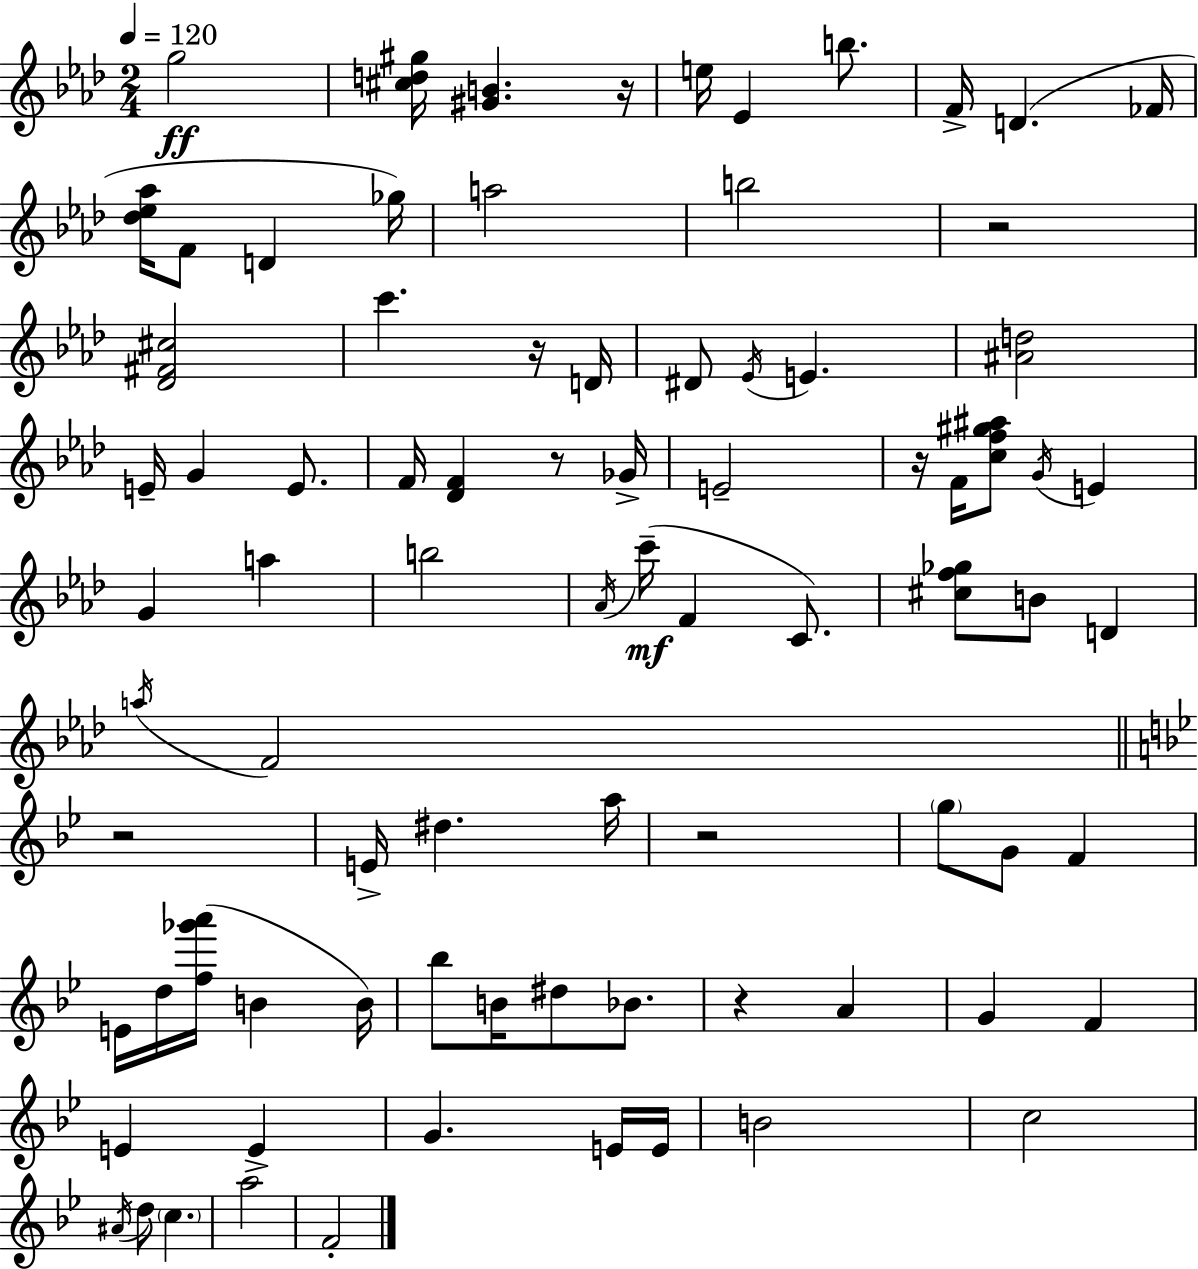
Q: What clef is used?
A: treble